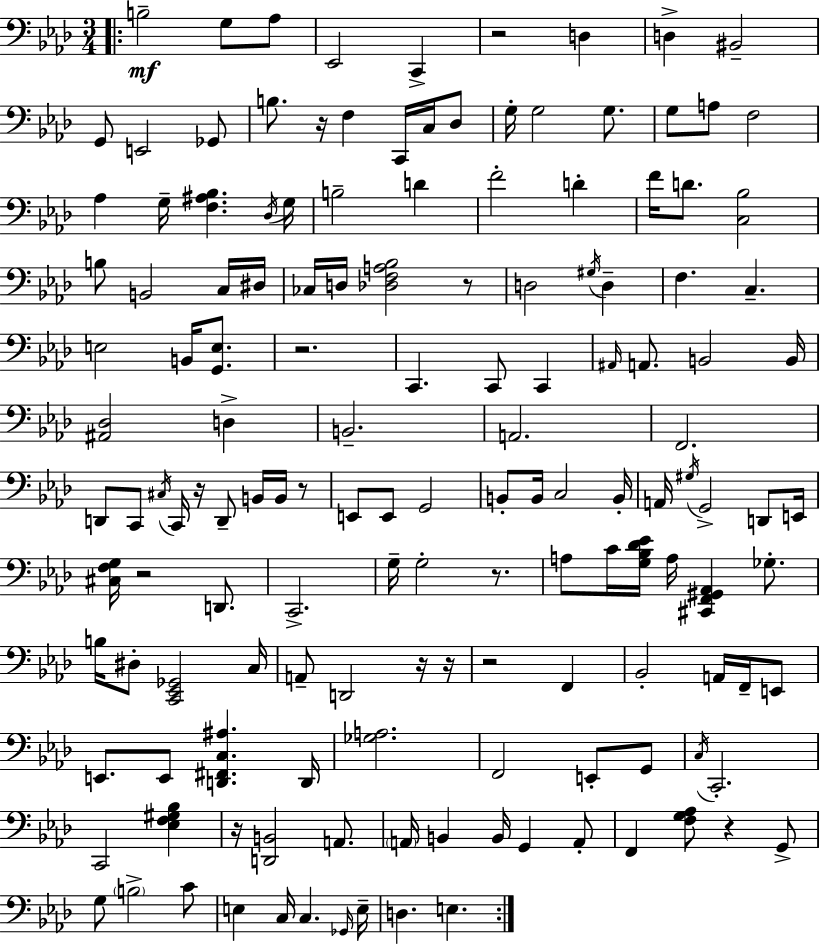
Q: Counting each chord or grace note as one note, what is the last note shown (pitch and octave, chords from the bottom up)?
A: E3